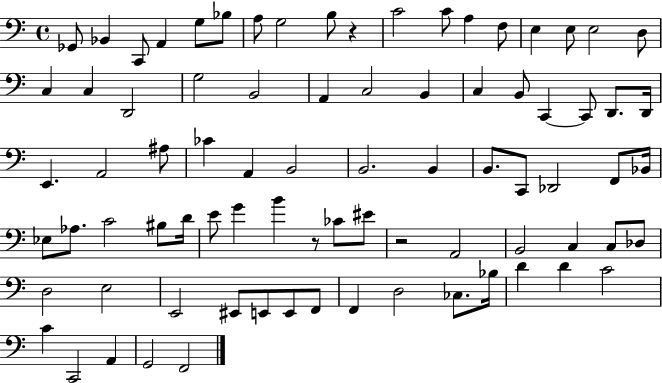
X:1
T:
M:C
L:1/8
K:C clef=bass
_G,, _B,,2 C,, A,,2 =G, _B, | A, G,4 B, z2 | C4 C A,2 F, | E,2 E, E,4 D, |
C,2 C,2 D,,4 | G,4 B,,4 | A,,2 C,4 B,,2 | C,2 B,, C,,2- C,, D,,3/2 D,,/2 |
E,,3 A,,4 ^A, | _C2 A,,2 B,,4 | B,,6 B,,2 | B,,3/2 C,, _D,,4 F,, _B,,/2 |
_E, _A,3/2 C4 ^B, D/2 | E G2 B2 z _C ^E | z4 A,,4 | B,,4 C,2 C, _D, |
D,4 E,4 | E,,4 ^E,, =E,, =E,, F,, | F,,2 D,4 _C,3/2 _B,/2 | D2 D2 C4 |
C2 C,,4 A,,2 | G,,4 F,,4 |]